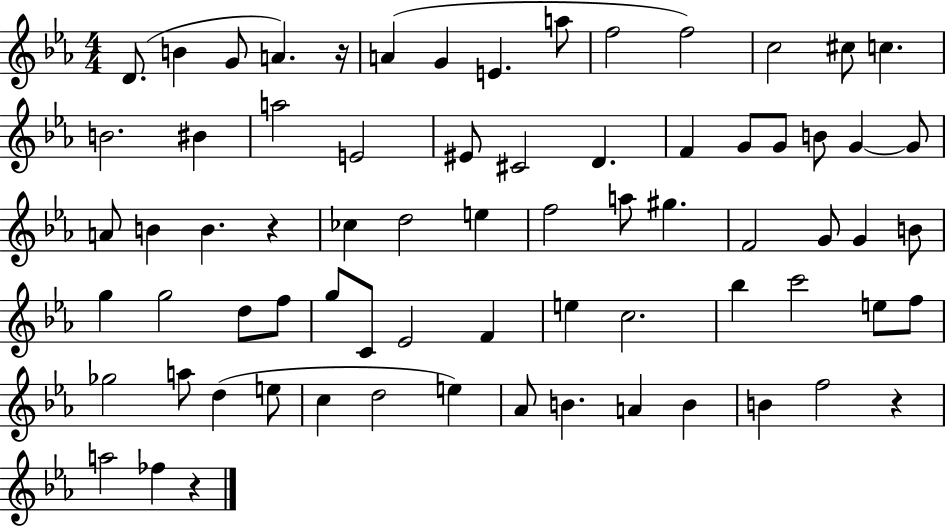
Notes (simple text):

D4/e. B4/q G4/e A4/q. R/s A4/q G4/q E4/q. A5/e F5/h F5/h C5/h C#5/e C5/q. B4/h. B#4/q A5/h E4/h E#4/e C#4/h D4/q. F4/q G4/e G4/e B4/e G4/q G4/e A4/e B4/q B4/q. R/q Cb5/q D5/h E5/q F5/h A5/e G#5/q. F4/h G4/e G4/q B4/e G5/q G5/h D5/e F5/e G5/e C4/e Eb4/h F4/q E5/q C5/h. Bb5/q C6/h E5/e F5/e Gb5/h A5/e D5/q E5/e C5/q D5/h E5/q Ab4/e B4/q. A4/q B4/q B4/q F5/h R/q A5/h Fb5/q R/q